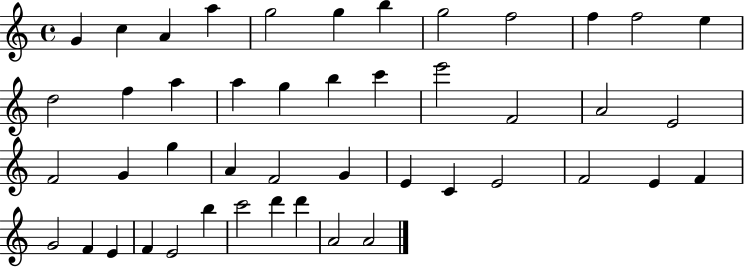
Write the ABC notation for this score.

X:1
T:
M:C
L:1/8
K:C
G2 c2 A2 a2 | g4 g2 b2 | g4 f4 | f2 f4 e2 |
d4 f2 a2 | a2 g2 b2 c'2 | e'4 F4 | A4 E4 |
F4 G2 g2 | A2 F4 G2 | E2 C2 E4 | F4 E2 F2 |
G4 F2 E2 | F2 E4 b2 | c'4 d'2 d'2 | A4 A4 |]